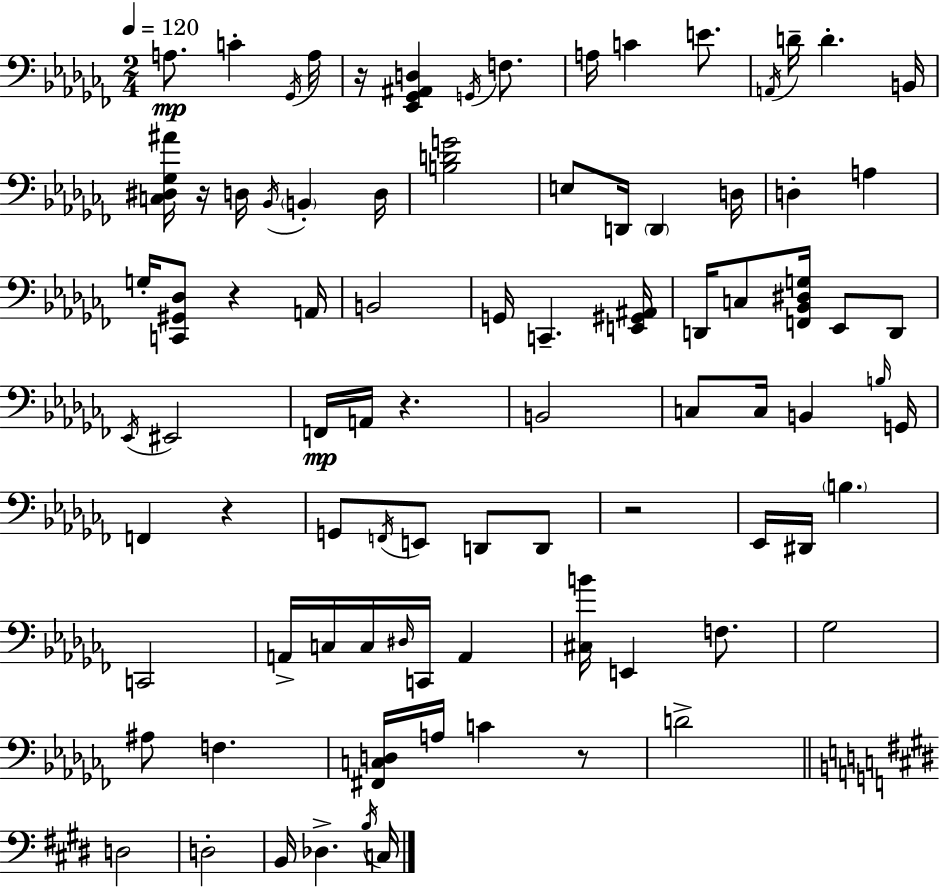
{
  \clef bass
  \numericTimeSignature
  \time 2/4
  \key aes \minor
  \tempo 4 = 120
  a8.\mp c'4-. \acciaccatura { ges,16 } a16 | r16 <ees, ges, ais, d>4 \acciaccatura { g,16 } f8. | a16 c'4 e'8. | \acciaccatura { a,16 } d'16-- d'4.-. b,16 | \break <c dis ges ais'>16 r16 d16 \acciaccatura { bes,16 } \parenthesize b,4-. d16 | <b d' g'>2 | e8 d,16 \parenthesize d,4 d16 | d4-. a4 | \break g16-. <c, gis, des>8 r4 a,16 | b,2 | g,16 c,4.-- <e, gis, ais,>16 | d,16 c8 <f, bes, dis g>16 ees,8 d,8 | \break \acciaccatura { ees,16 } eis,2 | f,16\mp a,16 r4. | b,2 | c8 c16 b,4 \grace { b16 } g,16 | \break f,4 r4 | g,8 \acciaccatura { f,16 } e,8 d,8 d,8 | r2 | ees,16 dis,16 \parenthesize b4. | \break c,2 | a,16-> c16 c16 \grace { dis16 } c,16 a,4 | <cis b'>16 e,4 f8. | ges2 | \break ais8 f4. | <fis, c d>16 a16 c'4 r8 | d'2-> | \bar "||" \break \key e \major d2 | d2-. | b,16 des4.-> \acciaccatura { b16 } c16 | \bar "|."
}